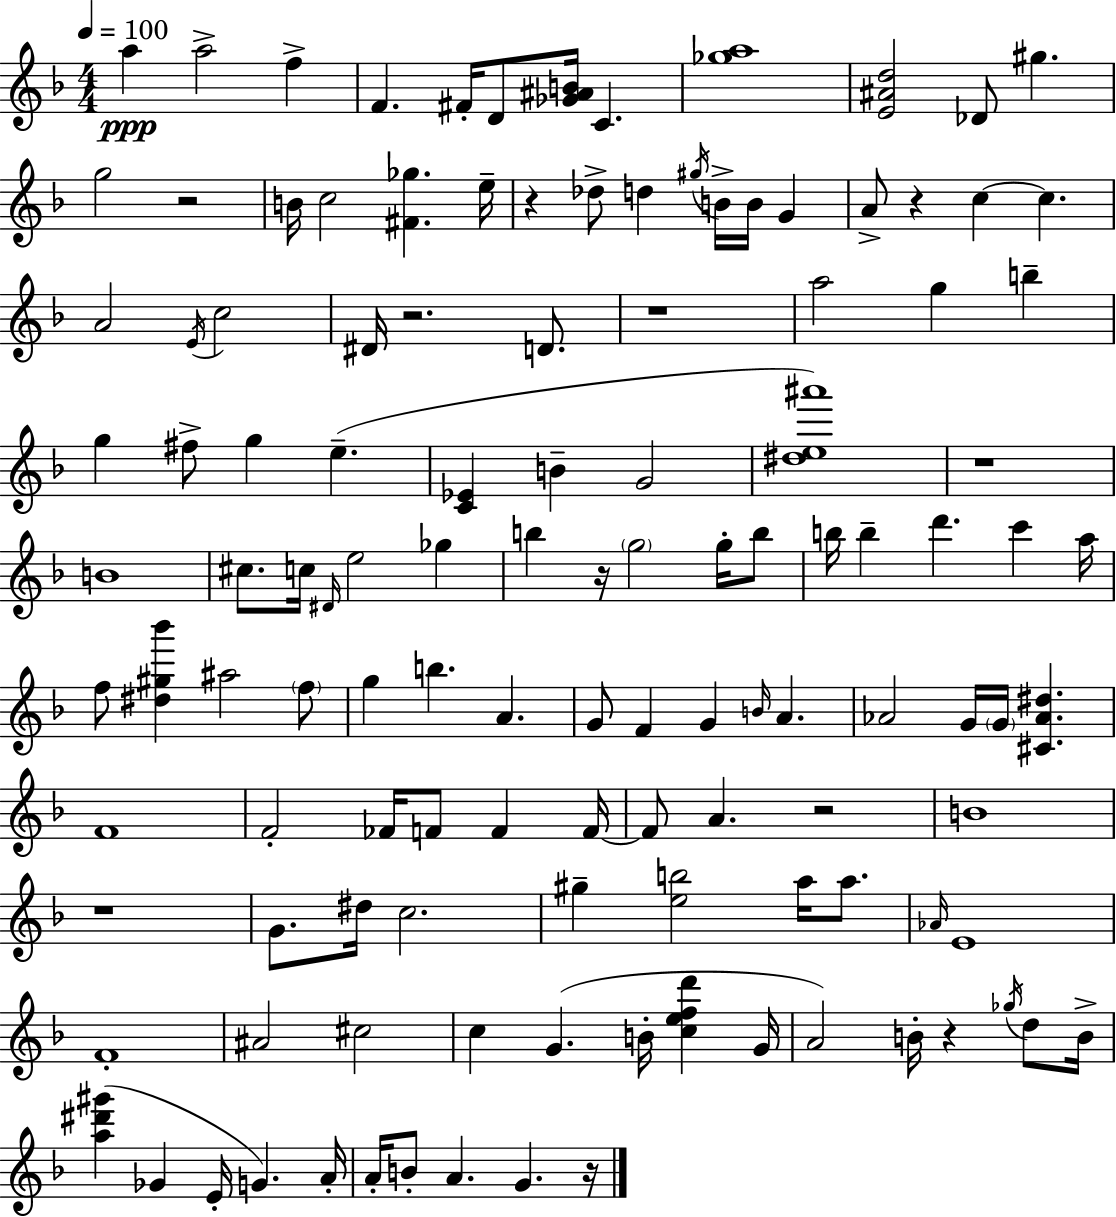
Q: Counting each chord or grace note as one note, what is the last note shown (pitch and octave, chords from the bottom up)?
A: G4